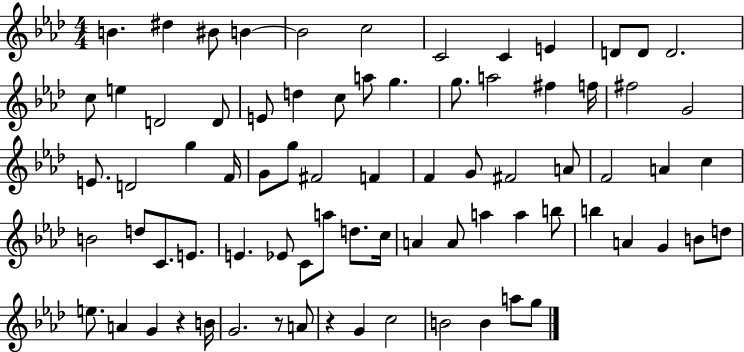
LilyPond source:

{
  \clef treble
  \numericTimeSignature
  \time 4/4
  \key aes \major
  b'4. dis''4 bis'8 b'4~ | b'2 c''2 | c'2 c'4 e'4 | d'8 d'8 d'2. | \break c''8 e''4 d'2 d'8 | e'8 d''4 c''8 a''8 g''4. | g''8. a''2 fis''4 f''16 | fis''2 g'2 | \break e'8. d'2 g''4 f'16 | g'8 g''8 fis'2 f'4 | f'4 g'8 fis'2 a'8 | f'2 a'4 c''4 | \break b'2 d''8 c'8. e'8. | e'4. ees'8 c'8 a''8 d''8. c''16 | a'4 a'8 a''4 a''4 b''8 | b''4 a'4 g'4 b'8 d''8 | \break e''8. a'4 g'4 r4 b'16 | g'2. r8 a'8 | r4 g'4 c''2 | b'2 b'4 a''8 g''8 | \break \bar "|."
}